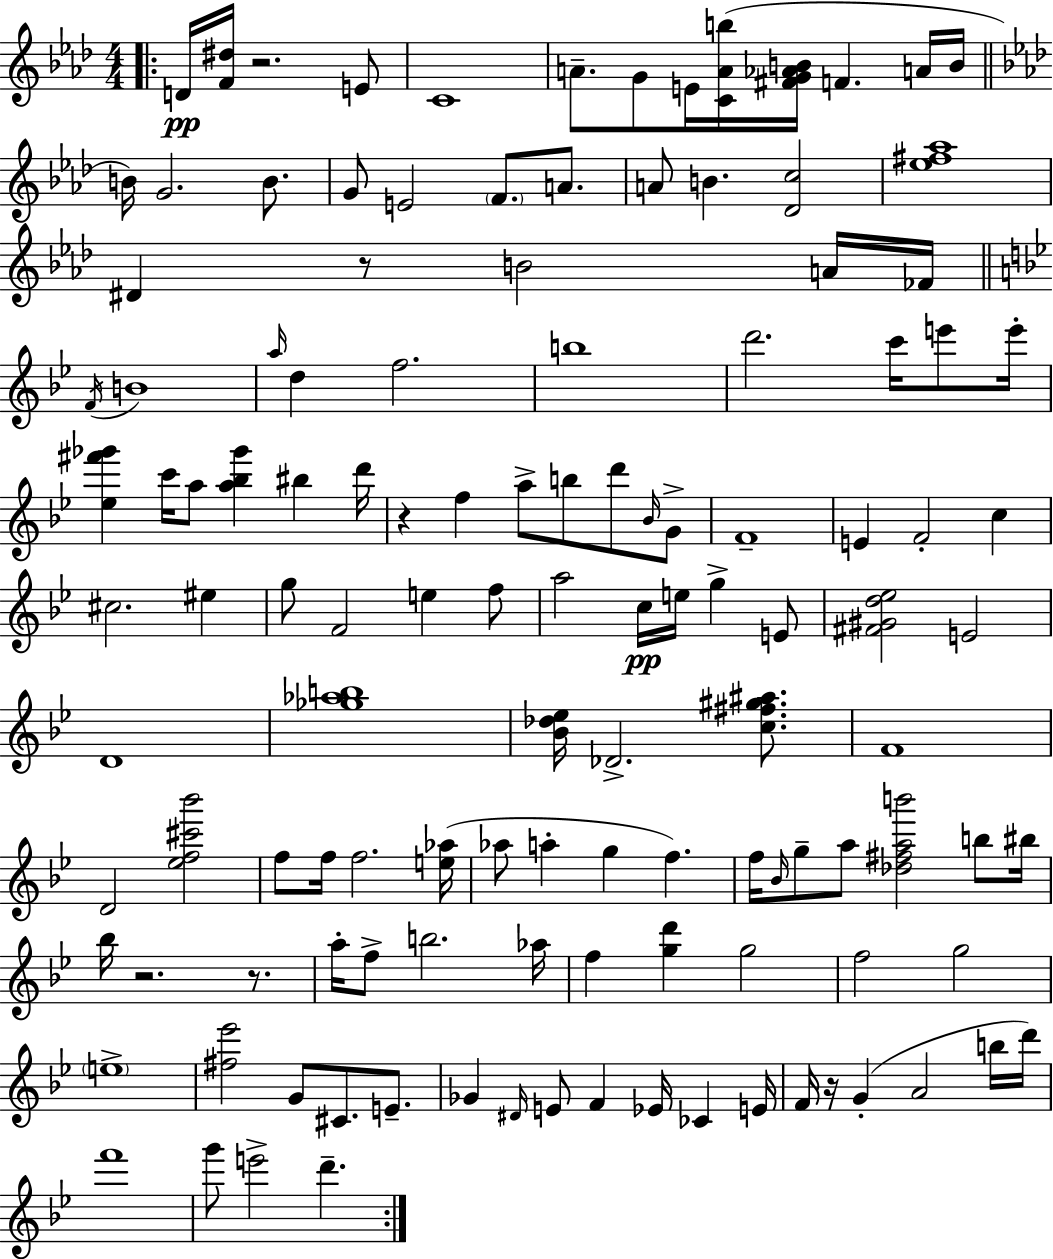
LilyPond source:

{
  \clef treble
  \numericTimeSignature
  \time 4/4
  \key f \minor
  \repeat volta 2 { \bar ".|:" d'16\pp <f' dis''>16 r2. e'8 | c'1 | a'8.-- g'8 e'16 <c' a' b''>16( <fis' g' aes' b'>16 f'4. a'16 b'16 | \bar "||" \break \key aes \major b'16) g'2. b'8. | g'8 e'2 \parenthesize f'8. a'8. | a'8 b'4. <des' c''>2 | <ees'' fis'' aes''>1 | \break dis'4 r8 b'2 a'16 fes'16 | \bar "||" \break \key bes \major \acciaccatura { f'16 } b'1 | \grace { a''16 } d''4 f''2. | b''1 | d'''2. c'''16 e'''8 e'''16-. | \break <ees'' fis''' ges'''>4 c'''16 a''8 <a'' bes'' ges'''>4 bis''4 d'''16 | r4 f''4 a''8-> b''8 d'''8 \grace { bes'16 } g'8-> | f'1-- | e'4 f'2-. c''4 | \break cis''2. eis''4 | g''8 f'2 e''4 f''8 | a''2 c''16\pp e''16 g''4-> e'8 | <fis' gis' d'' ees''>2 e'2 | \break d'1 | <ges'' aes'' b''>1 | <bes' des'' ees''>16 des'2.-> <c'' fis'' gis'' ais''>8. | f'1 | \break d'2 <ees'' f'' cis''' bes'''>2 | f''8 f''16 f''2. <e'' aes''>16( | aes''8 a''4-. g''4 f''4.) | f''16 \grace { bes'16 } g''8-- a''8 <des'' fis'' a'' b'''>2 b''8 bis''16 | \break bes''16 r2. r8. | a''16-. f''8-> b''2. aes''16 | f''4 <g'' d'''>4 g''2 | f''2 g''2 | \break \parenthesize e''1-> | <fis'' ees'''>2 g'8 cis'8. e'8.-- | ges'4 \grace { dis'16 } e'8 f'4 ees'16 ces'4 e'16 | f'16 r16 g'4-.( a'2 b''16 d'''16) | \break f'''1 | g'''8 e'''2-> d'''4.-- | }
}